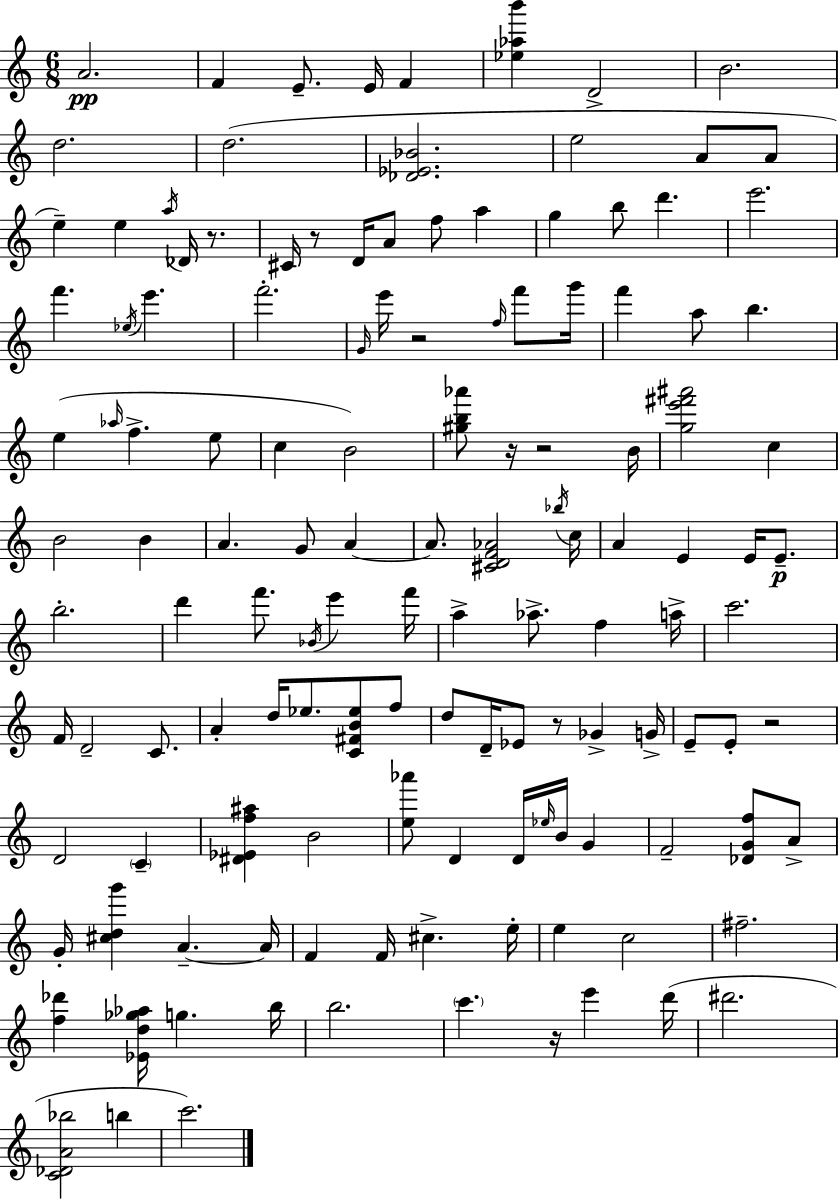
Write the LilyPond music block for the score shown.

{
  \clef treble
  \numericTimeSignature
  \time 6/8
  \key c \major
  a'2.\pp | f'4 e'8.-- e'16 f'4 | <ees'' aes'' b'''>4 d'2-> | b'2. | \break d''2. | d''2.( | <des' ees' bes'>2. | e''2 a'8 a'8 | \break e''4--) e''4 \acciaccatura { a''16 } des'16 r8. | cis'16 r8 d'16 a'8 f''8 a''4 | g''4 b''8 d'''4. | e'''2. | \break f'''4. \acciaccatura { ees''16 } e'''4. | f'''2.-. | \grace { g'16 } e'''16 r2 \grace { f''16 } f'''8 g'''16 | f'''4 a''8 b''4. | \break e''4( \grace { aes''16 } f''4.-> e''8 | c''4 b'2) | <gis'' b'' aes'''>8 r16 r2 b'16 | <g'' e''' fis''' ais'''>2 c''4 | \break b'2 b'4 | a'4. g'8 a'4~ | a'8. <cis' d' f' aes'>2 \acciaccatura { bes''16 } c''16 | a'4 e'4 e'16 e'8.--\p | \break b''2.-. | d'''4 f'''8. \acciaccatura { bes'16 } e'''4 f'''16 | a''4-> aes''8.-> f''4 a''16-> | c'''2. | \break f'16 d'2-- c'8. | a'4-. d''16 ees''8. <c' fis' b' ees''>8 f''8 | d''8 d'16-- ees'8 r8 ges'4-> g'16-> | e'8-- e'8-. r2 | \break d'2 \parenthesize c'4-- | <dis' ees' f'' ais''>4 b'2 | <e'' aes'''>8 d'4 d'16 \grace { ees''16 } b'16 g'4 | f'2-- <des' g' f''>8 a'8-> | \break g'16-. <cis'' d'' g'''>4 a'4.--~ a'16 | f'4 f'16 cis''4.-> e''16-. | e''4 c''2 | fis''2.-- | \break <f'' des'''>4 <ees' d'' ges'' aes''>16 g''4. b''16 | b''2. | \parenthesize c'''4. r16 e'''4 d'''16( | dis'''2. | \break <c' des' a' bes''>2 b''4 | c'''2.) | \bar "|."
}